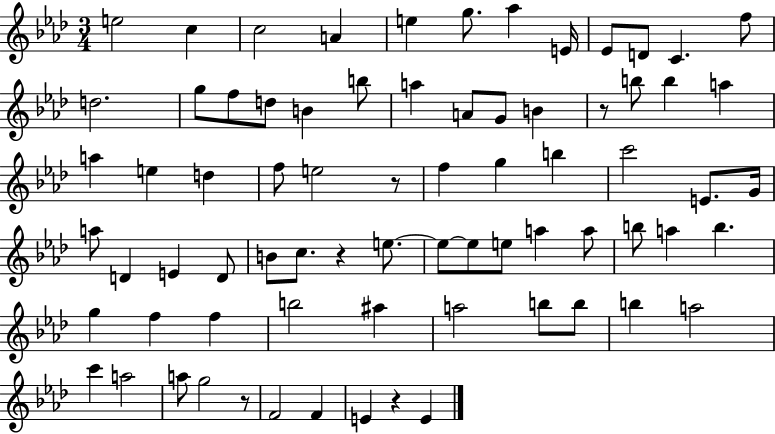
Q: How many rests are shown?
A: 5